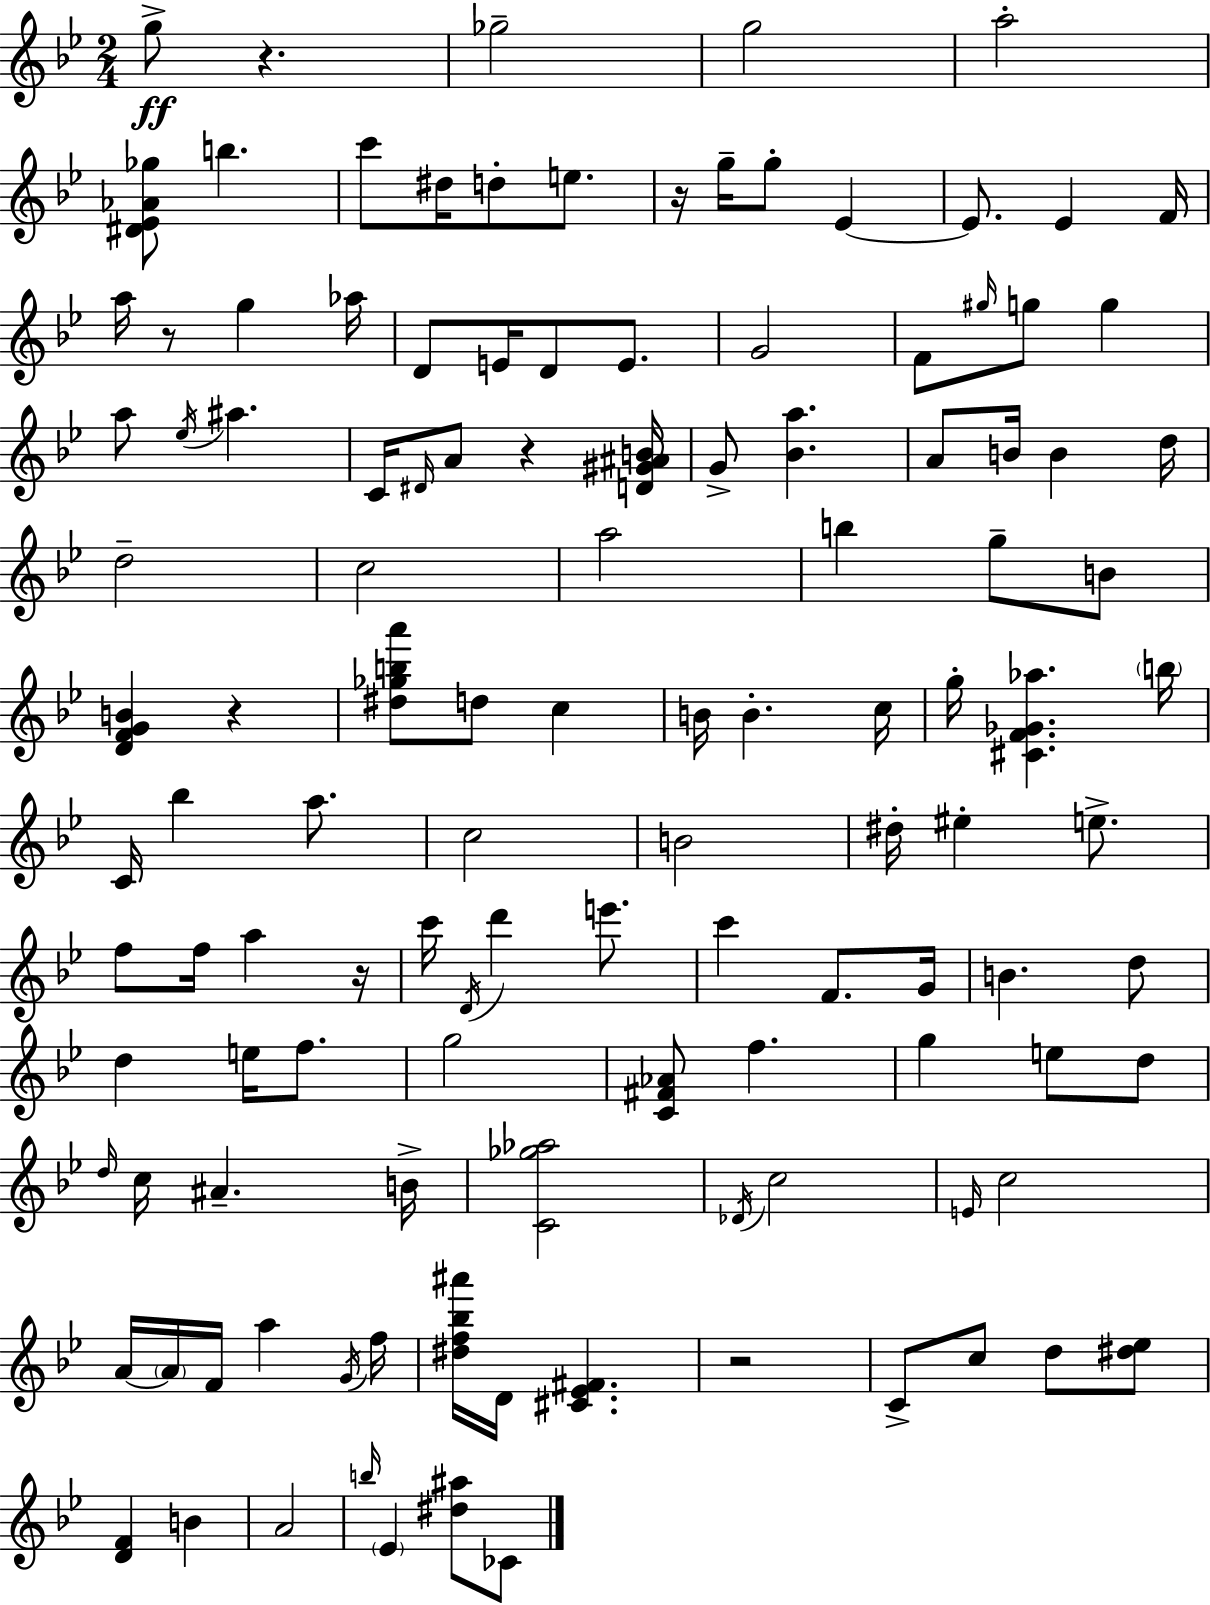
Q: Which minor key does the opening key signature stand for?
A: G minor